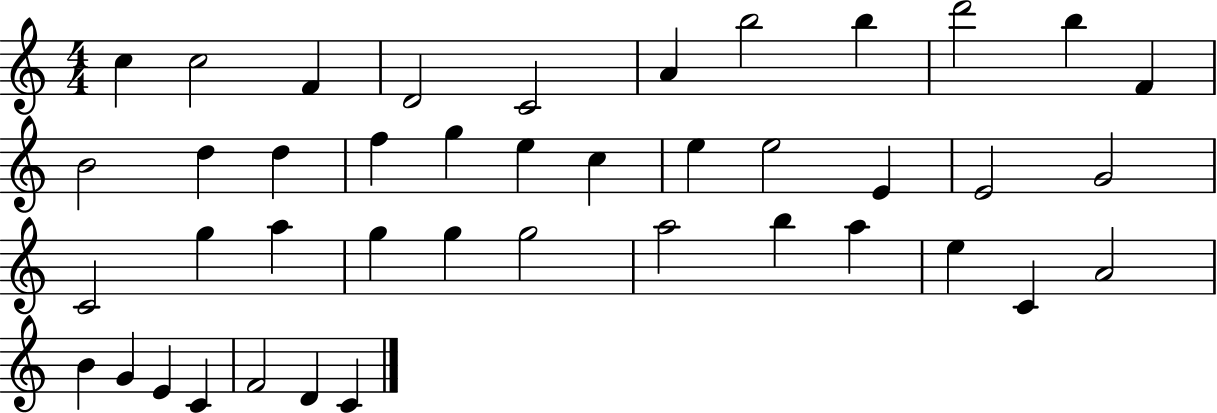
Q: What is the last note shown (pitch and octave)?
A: C4